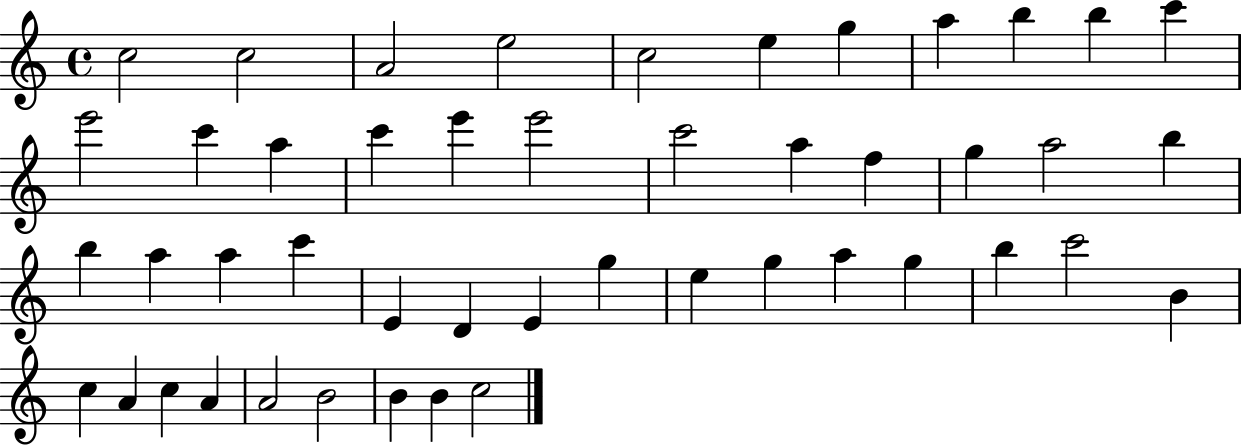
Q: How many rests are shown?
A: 0